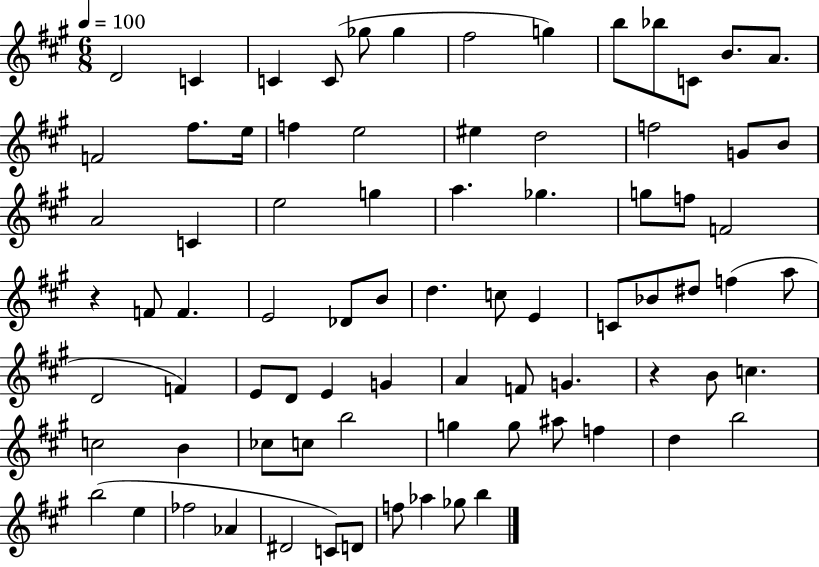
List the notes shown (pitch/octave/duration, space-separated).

D4/h C4/q C4/q C4/e Gb5/e Gb5/q F#5/h G5/q B5/e Bb5/e C4/e B4/e. A4/e. F4/h F#5/e. E5/s F5/q E5/h E#5/q D5/h F5/h G4/e B4/e A4/h C4/q E5/h G5/q A5/q. Gb5/q. G5/e F5/e F4/h R/q F4/e F4/q. E4/h Db4/e B4/e D5/q. C5/e E4/q C4/e Bb4/e D#5/e F5/q A5/e D4/h F4/q E4/e D4/e E4/q G4/q A4/q F4/e G4/q. R/q B4/e C5/q. C5/h B4/q Cb5/e C5/e B5/h G5/q G5/e A#5/e F5/q D5/q B5/h B5/h E5/q Fb5/h Ab4/q D#4/h C4/e D4/e F5/e Ab5/q Gb5/e B5/q